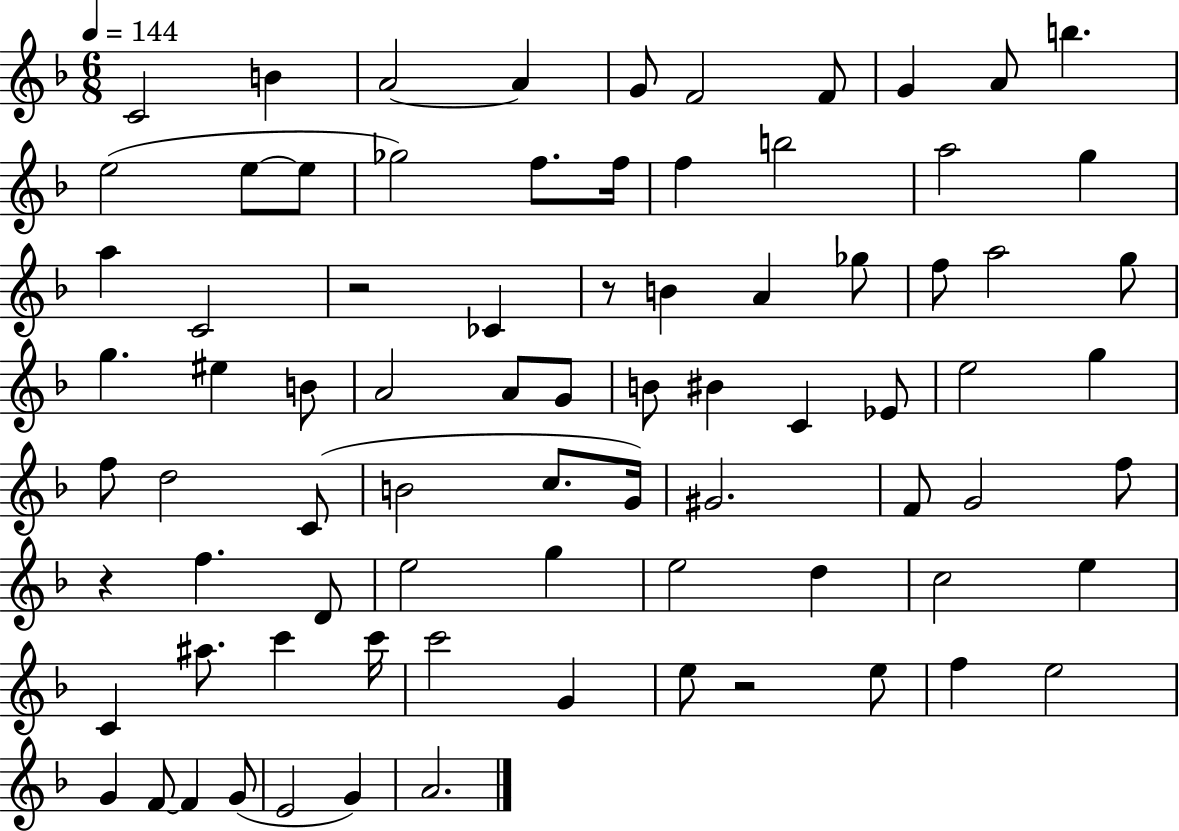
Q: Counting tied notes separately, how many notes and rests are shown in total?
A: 80